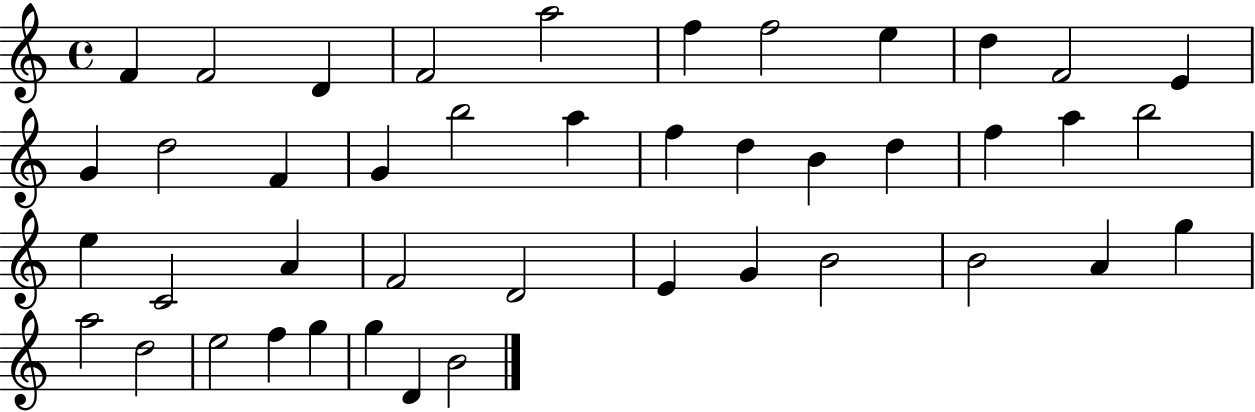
F4/q F4/h D4/q F4/h A5/h F5/q F5/h E5/q D5/q F4/h E4/q G4/q D5/h F4/q G4/q B5/h A5/q F5/q D5/q B4/q D5/q F5/q A5/q B5/h E5/q C4/h A4/q F4/h D4/h E4/q G4/q B4/h B4/h A4/q G5/q A5/h D5/h E5/h F5/q G5/q G5/q D4/q B4/h